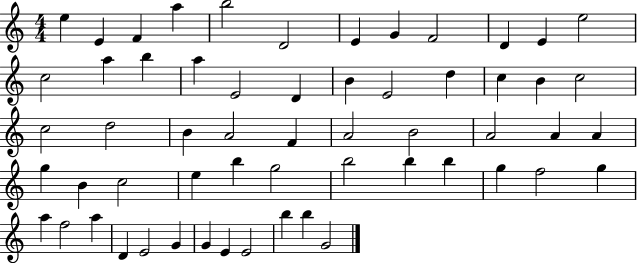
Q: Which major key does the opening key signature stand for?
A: C major